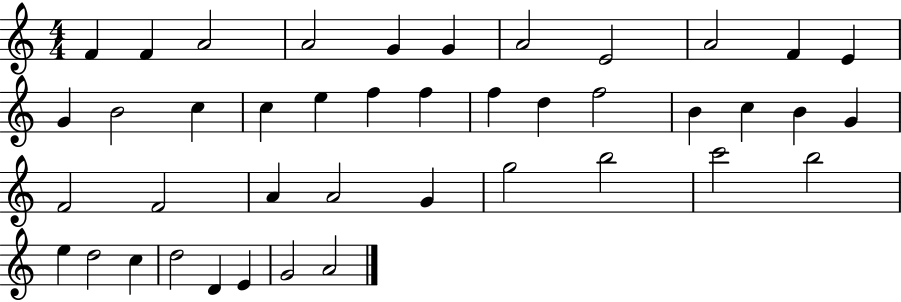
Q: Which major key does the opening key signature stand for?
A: C major